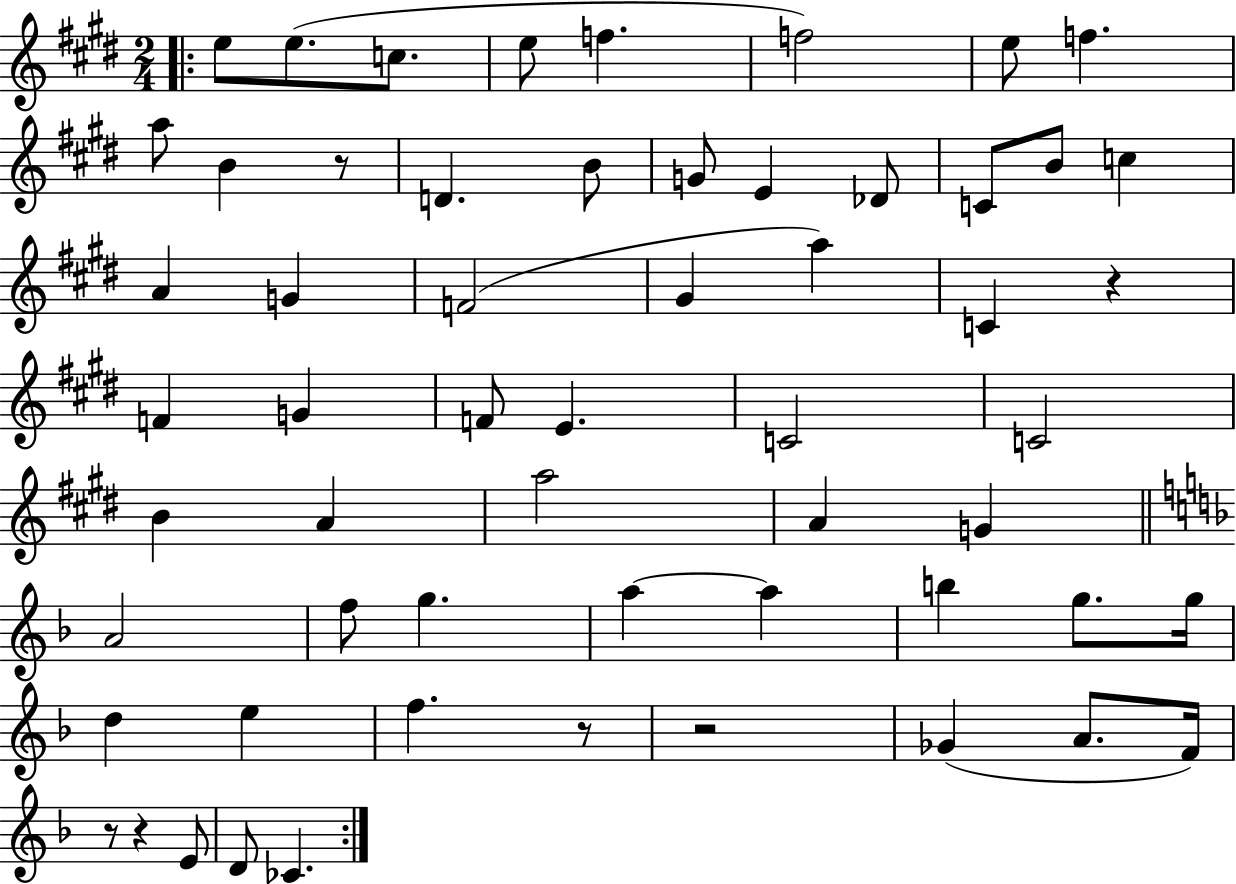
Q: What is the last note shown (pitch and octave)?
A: Cb4